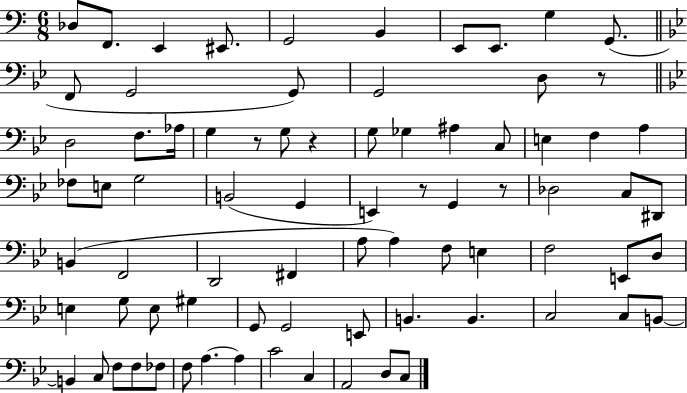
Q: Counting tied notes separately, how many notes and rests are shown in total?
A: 78